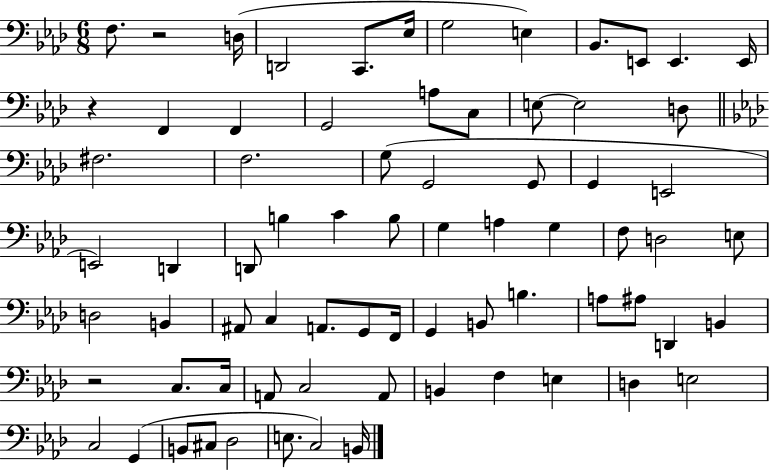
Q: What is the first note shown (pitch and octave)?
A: F3